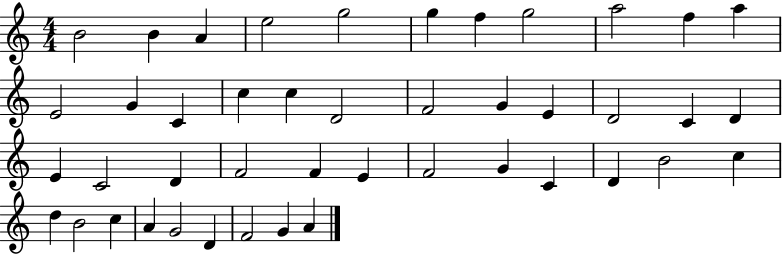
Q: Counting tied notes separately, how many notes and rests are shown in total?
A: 44